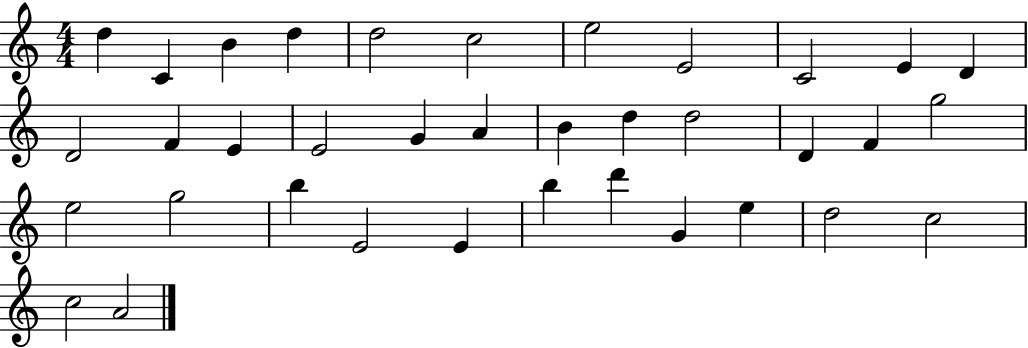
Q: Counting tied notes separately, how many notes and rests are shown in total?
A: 36